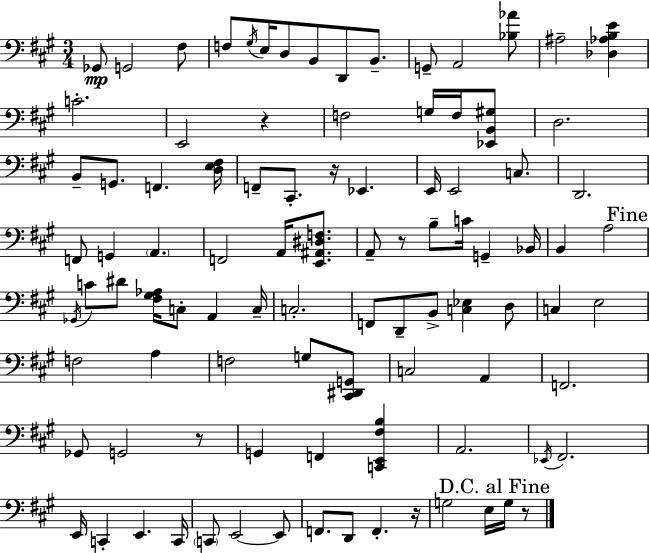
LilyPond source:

{
  \clef bass
  \numericTimeSignature
  \time 3/4
  \key a \major
  ges,8\mp g,2 fis8 | f8 \acciaccatura { gis16 } e16 d8 b,8 d,8 b,8.-- | g,8-- a,2 <bes aes'>8 | ais2-- <des aes b e'>4 | \break c'2.-. | e,2 r4 | f2 g16 f16 <ees, b, gis>8 | d2. | \break b,8-- g,8. f,4. <d e fis>16 | f,8-- cis,8.-. r16 ees,4. | e,16 e,2 c8. | d,2. | \break f,8 g,4 \parenthesize a,4. | f,2 a,16 <e, ais, dis f>8. | a,8-- r8 b8-- c'16 g,4-- bes,16 | b,4 a2 | \break \once \override Score.RehearsalMark.break-visibility = #begin-of-line-invisible \once \override Score.RehearsalMark.self-alignment-X = #RIGHT \mark "Fine" \acciaccatura { ges,16 } c'8 dis'8 <fis gis aes>16 c8-. a,4 c16-- | c2.-. | f,8 d,8-- b,8-> <c ees>4 d8 | c4 e2 | \break f2 a4 | f2 g8 <cis, dis, g,>8 | c2 a,4 | f,2. | \break ges,8 g,2 r8 | g,4 f,4 <c, e, fis b>4 | a,2. | \acciaccatura { ees,16 } fis,2. | \break e,16 c,4-. e,4. c,16 | \parenthesize c,8 e,2~ e,8 | f,8. d,8 f,4.-. r16 | g2 e16 g16 r8 | \break \once \override Score.RehearsalMark.break-visibility = #begin-of-line-invisible \once \override Score.RehearsalMark.self-alignment-X = #RIGHT \mark "D.C. al Fine" \bar "|."
}